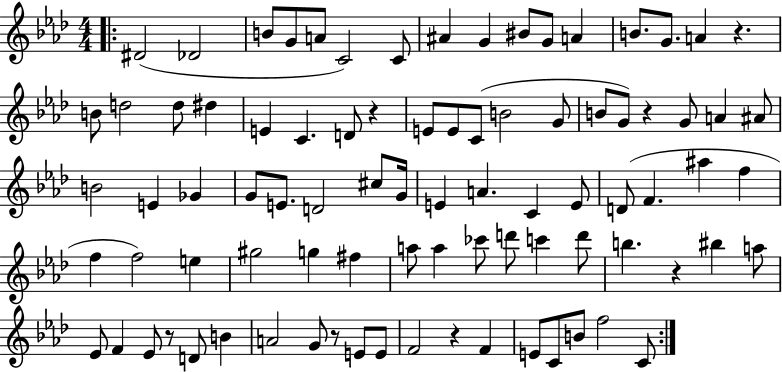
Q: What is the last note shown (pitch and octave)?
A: C4